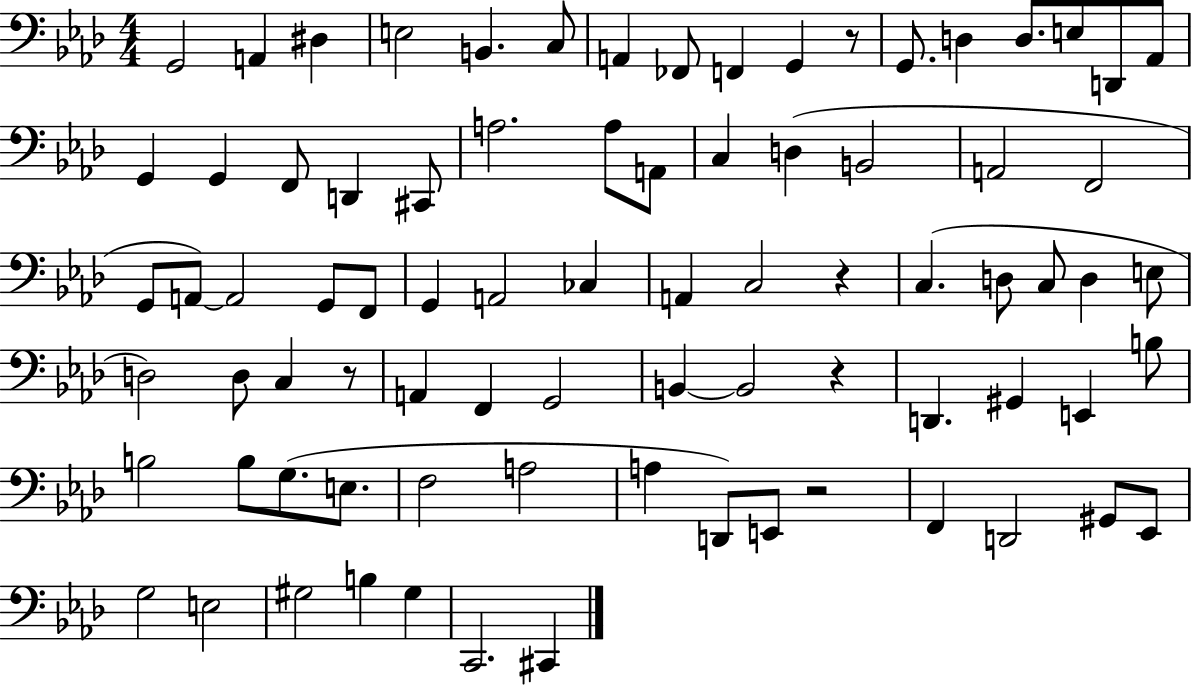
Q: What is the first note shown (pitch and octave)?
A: G2